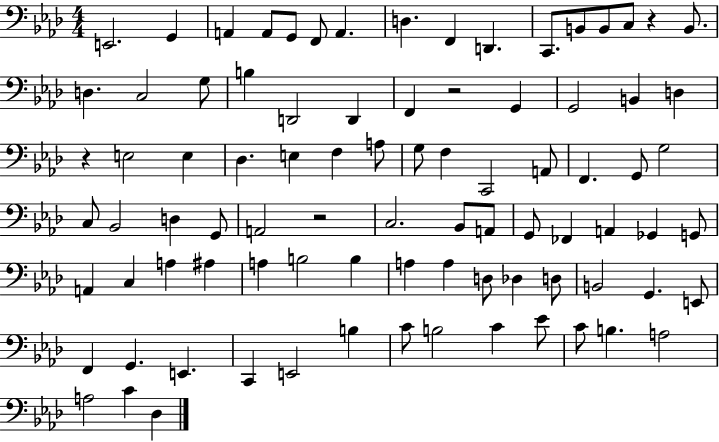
{
  \clef bass
  \numericTimeSignature
  \time 4/4
  \key aes \major
  e,2. g,4 | a,4 a,8 g,8 f,8 a,4. | d4. f,4 d,4. | c,8. b,8 b,8 c8 r4 b,8. | \break d4. c2 g8 | b4 d,2 d,4 | f,4 r2 g,4 | g,2 b,4 d4 | \break r4 e2 e4 | des4. e4 f4 a8 | g8 f4 c,2 a,8 | f,4. g,8 g2 | \break c8 bes,2 d4 g,8 | a,2 r2 | c2. bes,8 a,8 | g,8 fes,4 a,4 ges,4 g,8 | \break a,4 c4 a4 ais4 | a4 b2 b4 | a4 a4 d8 des4 d8 | b,2 g,4. e,8 | \break f,4 g,4. e,4. | c,4 e,2 b4 | c'8 b2 c'4 ees'8 | c'8 b4. a2 | \break a2 c'4 des4 | \bar "|."
}